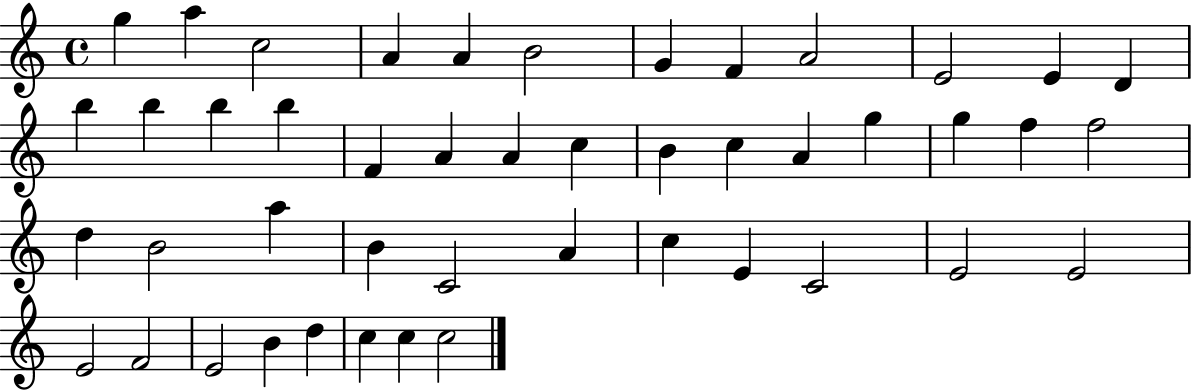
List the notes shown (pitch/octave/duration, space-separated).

G5/q A5/q C5/h A4/q A4/q B4/h G4/q F4/q A4/h E4/h E4/q D4/q B5/q B5/q B5/q B5/q F4/q A4/q A4/q C5/q B4/q C5/q A4/q G5/q G5/q F5/q F5/h D5/q B4/h A5/q B4/q C4/h A4/q C5/q E4/q C4/h E4/h E4/h E4/h F4/h E4/h B4/q D5/q C5/q C5/q C5/h